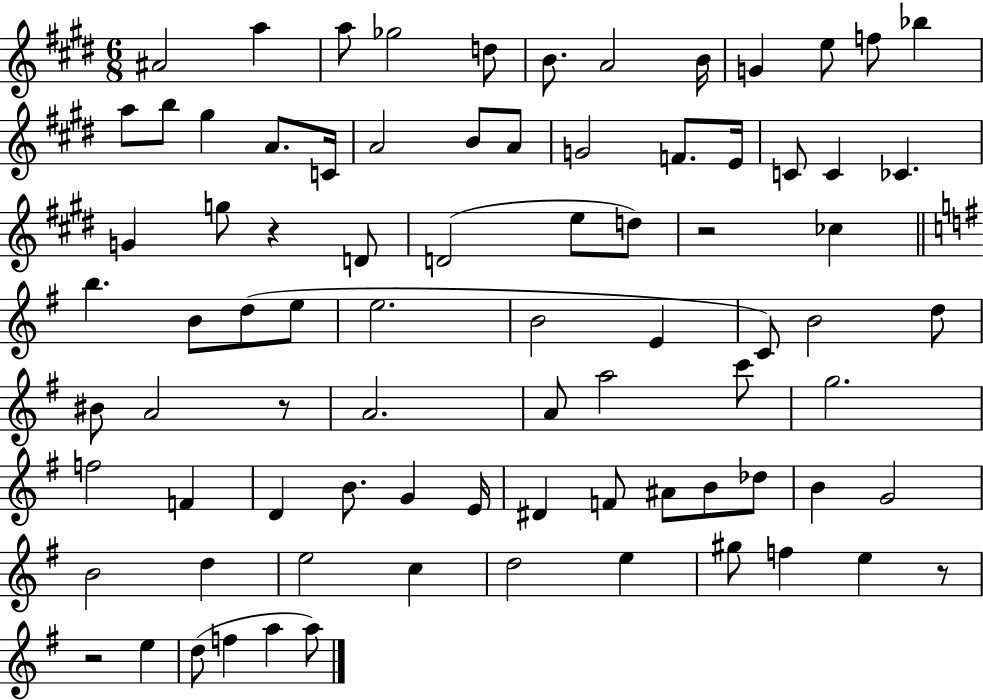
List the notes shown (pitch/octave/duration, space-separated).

A#4/h A5/q A5/e Gb5/h D5/e B4/e. A4/h B4/s G4/q E5/e F5/e Bb5/q A5/e B5/e G#5/q A4/e. C4/s A4/h B4/e A4/e G4/h F4/e. E4/s C4/e C4/q Cb4/q. G4/q G5/e R/q D4/e D4/h E5/e D5/e R/h Cb5/q B5/q. B4/e D5/e E5/e E5/h. B4/h E4/q C4/e B4/h D5/e B#4/e A4/h R/e A4/h. A4/e A5/h C6/e G5/h. F5/h F4/q D4/q B4/e. G4/q E4/s D#4/q F4/e A#4/e B4/e Db5/e B4/q G4/h B4/h D5/q E5/h C5/q D5/h E5/q G#5/e F5/q E5/q R/e R/h E5/q D5/e F5/q A5/q A5/e